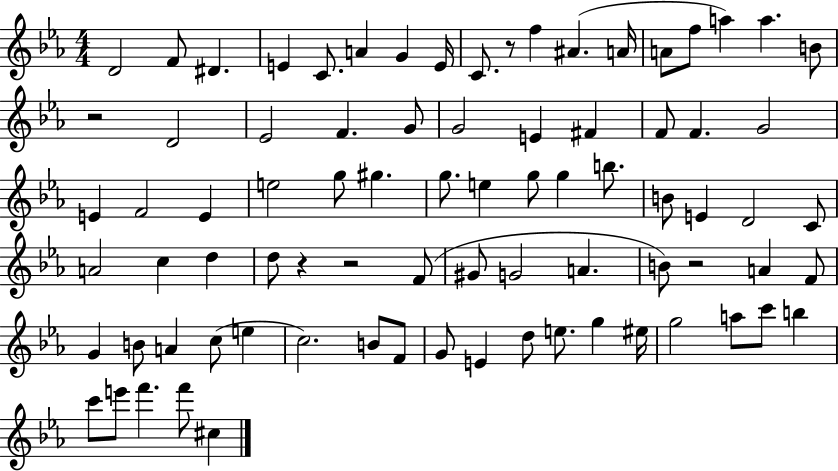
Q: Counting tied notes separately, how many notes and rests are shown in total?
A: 81